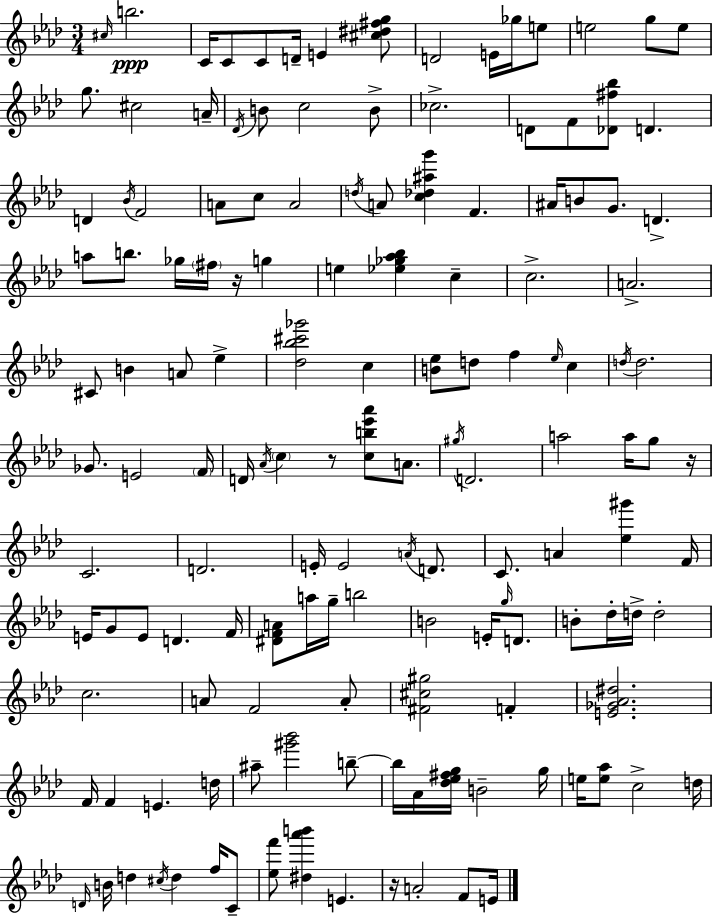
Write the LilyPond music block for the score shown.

{
  \clef treble
  \numericTimeSignature
  \time 3/4
  \key f \minor
  \grace { cis''16 }\ppp b''2. | c'16 c'8 c'8 d'16-- e'4 <cis'' dis'' fis'' g''>8 | d'2 e'16 ges''16 e''8 | e''2 g''8 e''8 | \break g''8. cis''2 a'16-- | \acciaccatura { des'16 } b'8 c''2 b'8-> | ces''2.-> | d'8 f'8 <des' fis'' bes''>8 d'4. | \break d'4 \acciaccatura { bes'16 } f'2 | a'8 c''8 a'2 | \acciaccatura { d''16 } a'8 <c'' des'' ais'' g'''>4 f'4. | ais'16 b'8 g'8. d'4.-> | \break a''8 b''8. ges''16 \parenthesize fis''16 r16 g''4 | e''4 <ees'' ges'' aes'' bes''>4 c''4-- | c''2.-> | a'2.-> | \break cis'8 b'4 a'8 ees''4-> | <des'' bes'' cis''' ges'''>2 c''4 | <b' ees''>8 d''8 f''4 \grace { ees''16 } c''4 | \acciaccatura { d''16 } d''2. | \break ges'8. e'2 \parenthesize f'16 | d'16 \acciaccatura { aes'16 } \parenthesize c''4 r8 <c'' b'' ees''' aes'''>8 a'8. | \acciaccatura { gis''16 } d'2. | a''2 a''16 g''8 r16 | \break c'2. | d'2. | e'16-. e'2 \acciaccatura { a'16 } d'8. | c'8. a'4 <ees'' gis'''>4 f'16 | \break e'16 g'8 e'8 d'4. f'16 | <dis' f' a'>8 a''16 g''16-- b''2 | b'2 e'16-. \grace { g''16 } d'8. | b'8-. des''16-. d''16-> d''2-. | \break c''2. | a'8 f'2 a'8-. | <fis' cis'' gis''>2 f'4-. | <e' ges' aes' dis''>2. | \break f'16 f'4 e'4. d''16 | ais''8-- <gis''' bes'''>2 b''8--~ | b''16 aes'16 <des'' ees'' fis'' g''>16 b'2-- g''16 | e''16 <e'' aes''>8 c''2-> d''16 | \break \grace { d'16 } b'16 d''4 \acciaccatura { cis''16 } d''4 f''16 c'8-- | <ees'' f'''>8 <dis'' aes''' b'''>4 e'4. | r16 a'2-. f'8 e'16 | \bar "|."
}